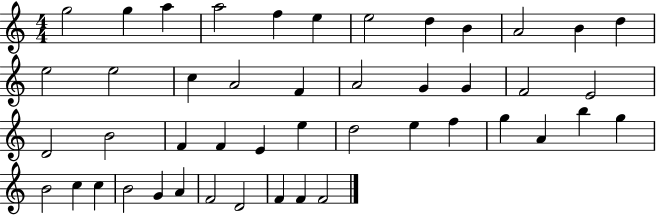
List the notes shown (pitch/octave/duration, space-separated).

G5/h G5/q A5/q A5/h F5/q E5/q E5/h D5/q B4/q A4/h B4/q D5/q E5/h E5/h C5/q A4/h F4/q A4/h G4/q G4/q F4/h E4/h D4/h B4/h F4/q F4/q E4/q E5/q D5/h E5/q F5/q G5/q A4/q B5/q G5/q B4/h C5/q C5/q B4/h G4/q A4/q F4/h D4/h F4/q F4/q F4/h